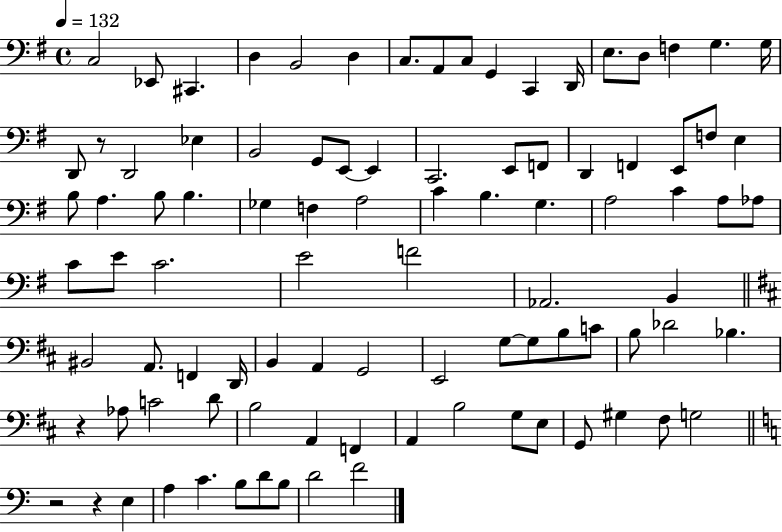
X:1
T:
M:C
L:1/8
Q:1/4=132
K:G clef=bass
C,4 _E,, ^C,,3 | D,2 B,,4 D,2 | C,3/2 A,, C, G,,2 C,,2 D,,/2 | E,3/2 D, =F,2 G,3 G,/2 |
D,, z D,,4 _E,2 | B,,4 G,, E,,- E,,2 | C,,6 E,, =F,, | D,,2 =F,,2 E,, =F, E,2 |
B, A,3 B, B,3 | _G,2 =F,2 A,4 | C2 B,3 G,3 | A,4 C2 A, _A, |
C E C6 | E4 =F4 | _A,,6 B,,2 ||
K:D clef=bass
^B,,4 A,,3/2 =F,,2 D,,/2 | B,,2 A,,2 G,,4 | E,,4 G,- G, B, =C | B, _D4 _B,3 |
z2 _A, =C4 D | B,4 A,,2 =F,,2 | A,,2 B,4 G, E, | G,, ^G,2 F, =G,4 ||
K:C clef=bass
z4 z2 E,2 | A,2 C3 B, D B, | D4 F4 |]